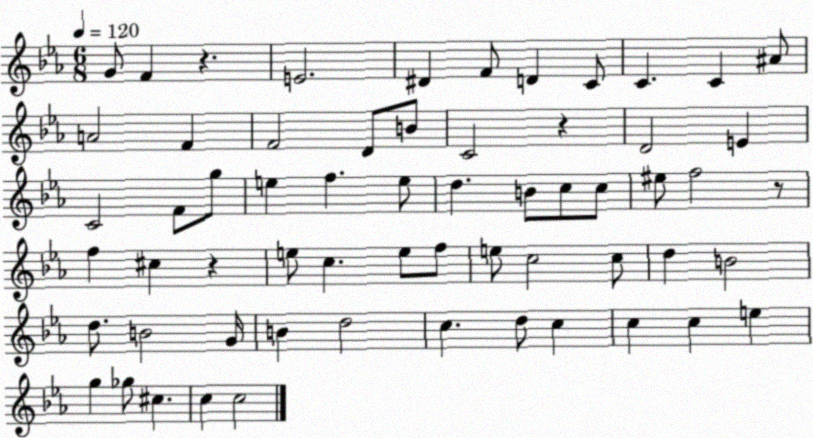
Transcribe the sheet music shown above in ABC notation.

X:1
T:
M:6/8
L:1/8
Q:1/4=120
K:Eb
G F2 z3 | =E6 | ^D2 F =D2 C | C3 C2 ^A |
=A4 F2 | F4 D =B | C4 z2 | D4 =E2 |
C4 F g | =e2 f3 =e | d3 =B c c | ^e f4 z |
f2 ^c2 z2 | =e c3 =e f | =e c4 c | d2 =B4 |
d3/2 =B4 G/2 | =B2 d4 | c3 d c2 | c2 c2 =e2 |
g2 _g ^c3 | c2 c4 |]